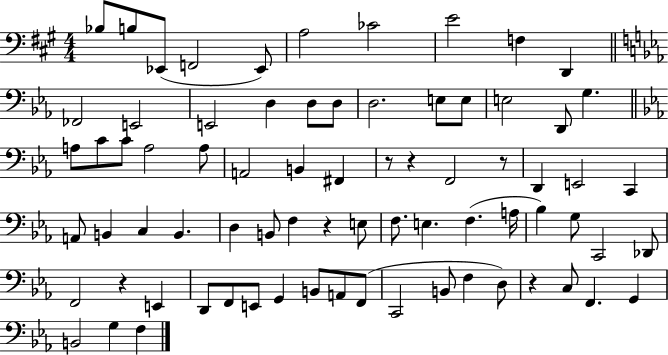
Bb3/e B3/e Eb2/e F2/h Eb2/e A3/h Cb4/h E4/h F3/q D2/q Fb2/h E2/h E2/h D3/q D3/e D3/e D3/h. E3/e E3/e E3/h D2/e G3/q. A3/e C4/e C4/e A3/h A3/e A2/h B2/q F#2/q R/e R/q F2/h R/e D2/q E2/h C2/q A2/e B2/q C3/q B2/q. D3/q B2/e F3/q R/q E3/e F3/e. E3/q. F3/q. A3/s Bb3/q G3/e C2/h Db2/e F2/h R/q E2/q D2/e F2/e E2/e G2/q B2/e A2/e F2/e C2/h B2/e F3/q D3/e R/q C3/e F2/q. G2/q B2/h G3/q F3/q